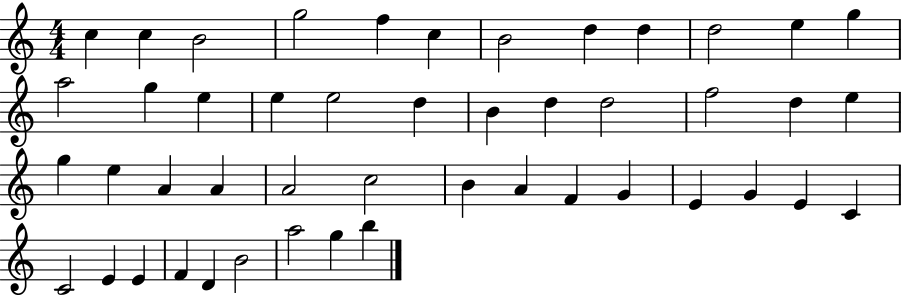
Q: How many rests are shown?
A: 0